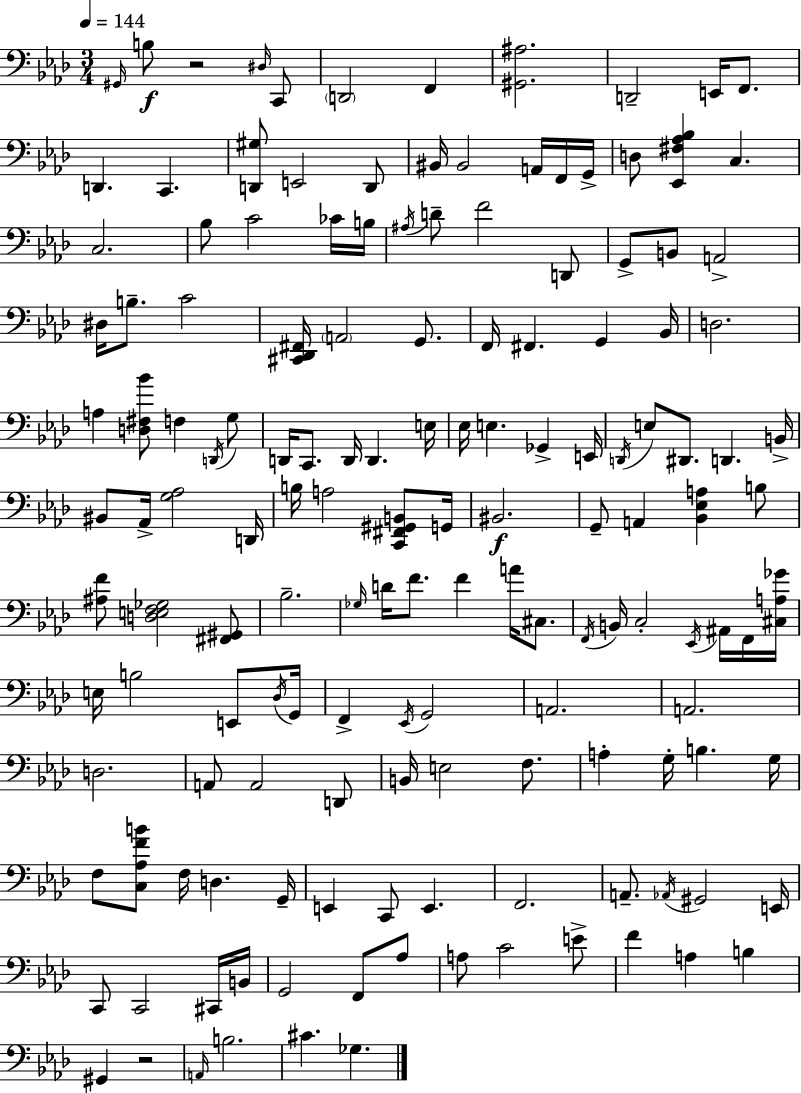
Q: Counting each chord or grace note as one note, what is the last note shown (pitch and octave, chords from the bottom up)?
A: Gb3